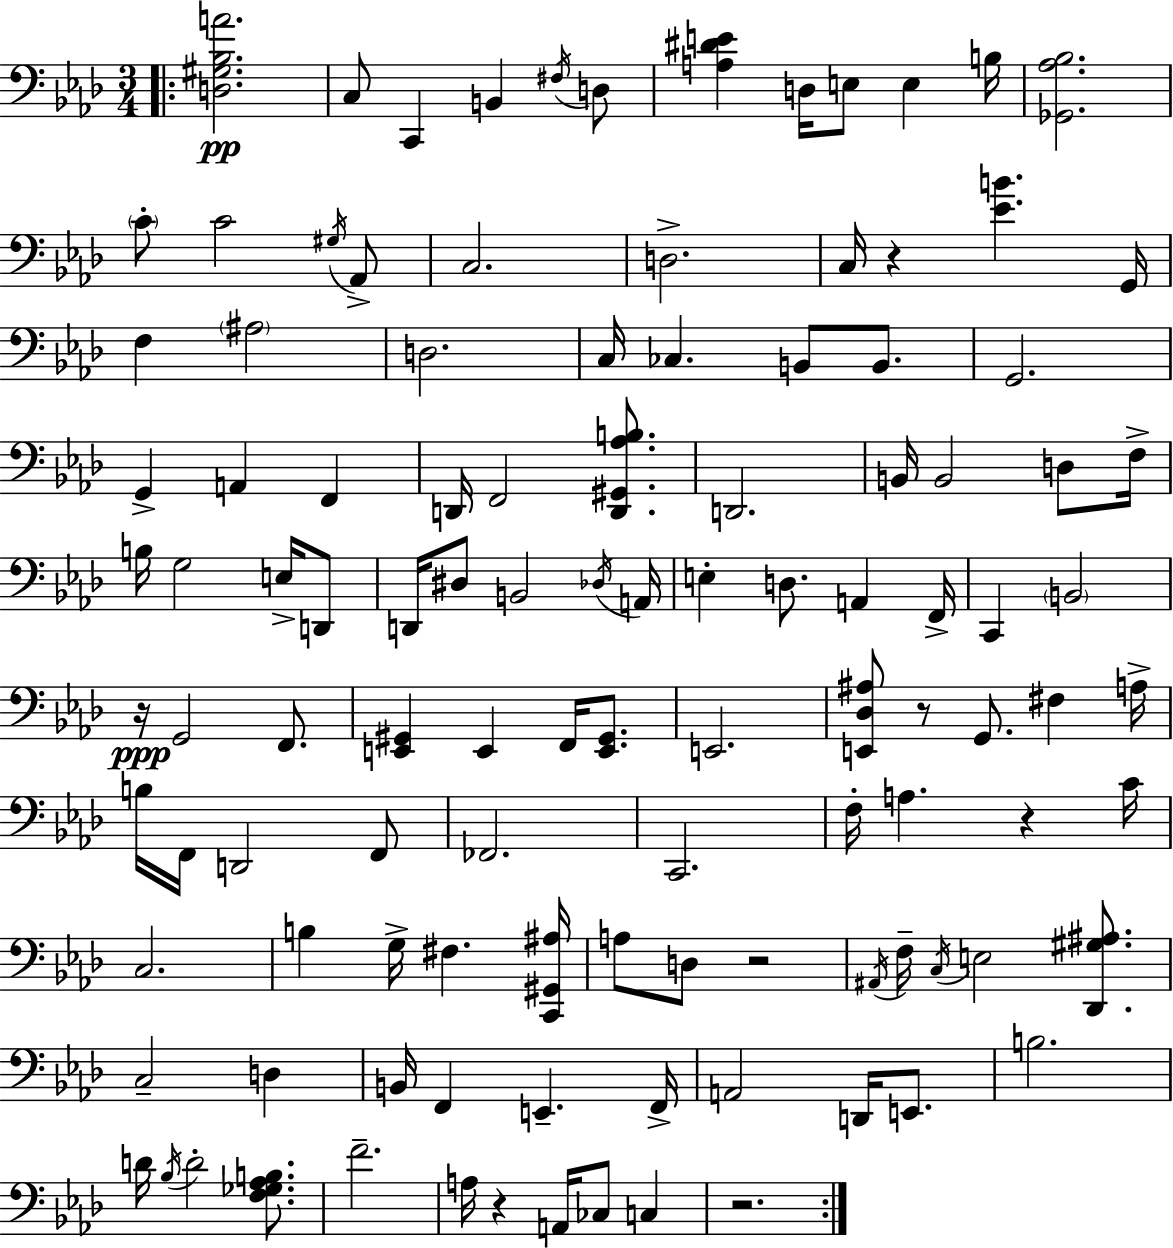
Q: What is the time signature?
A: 3/4